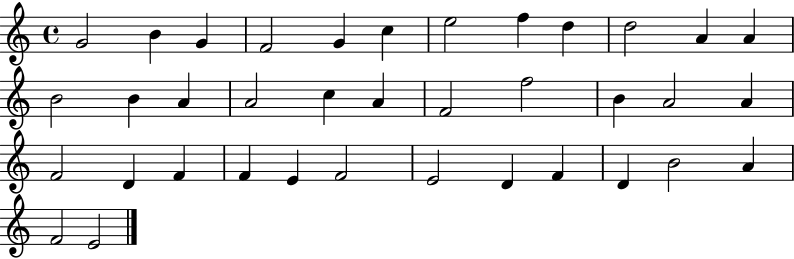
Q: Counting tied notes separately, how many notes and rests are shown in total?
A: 37